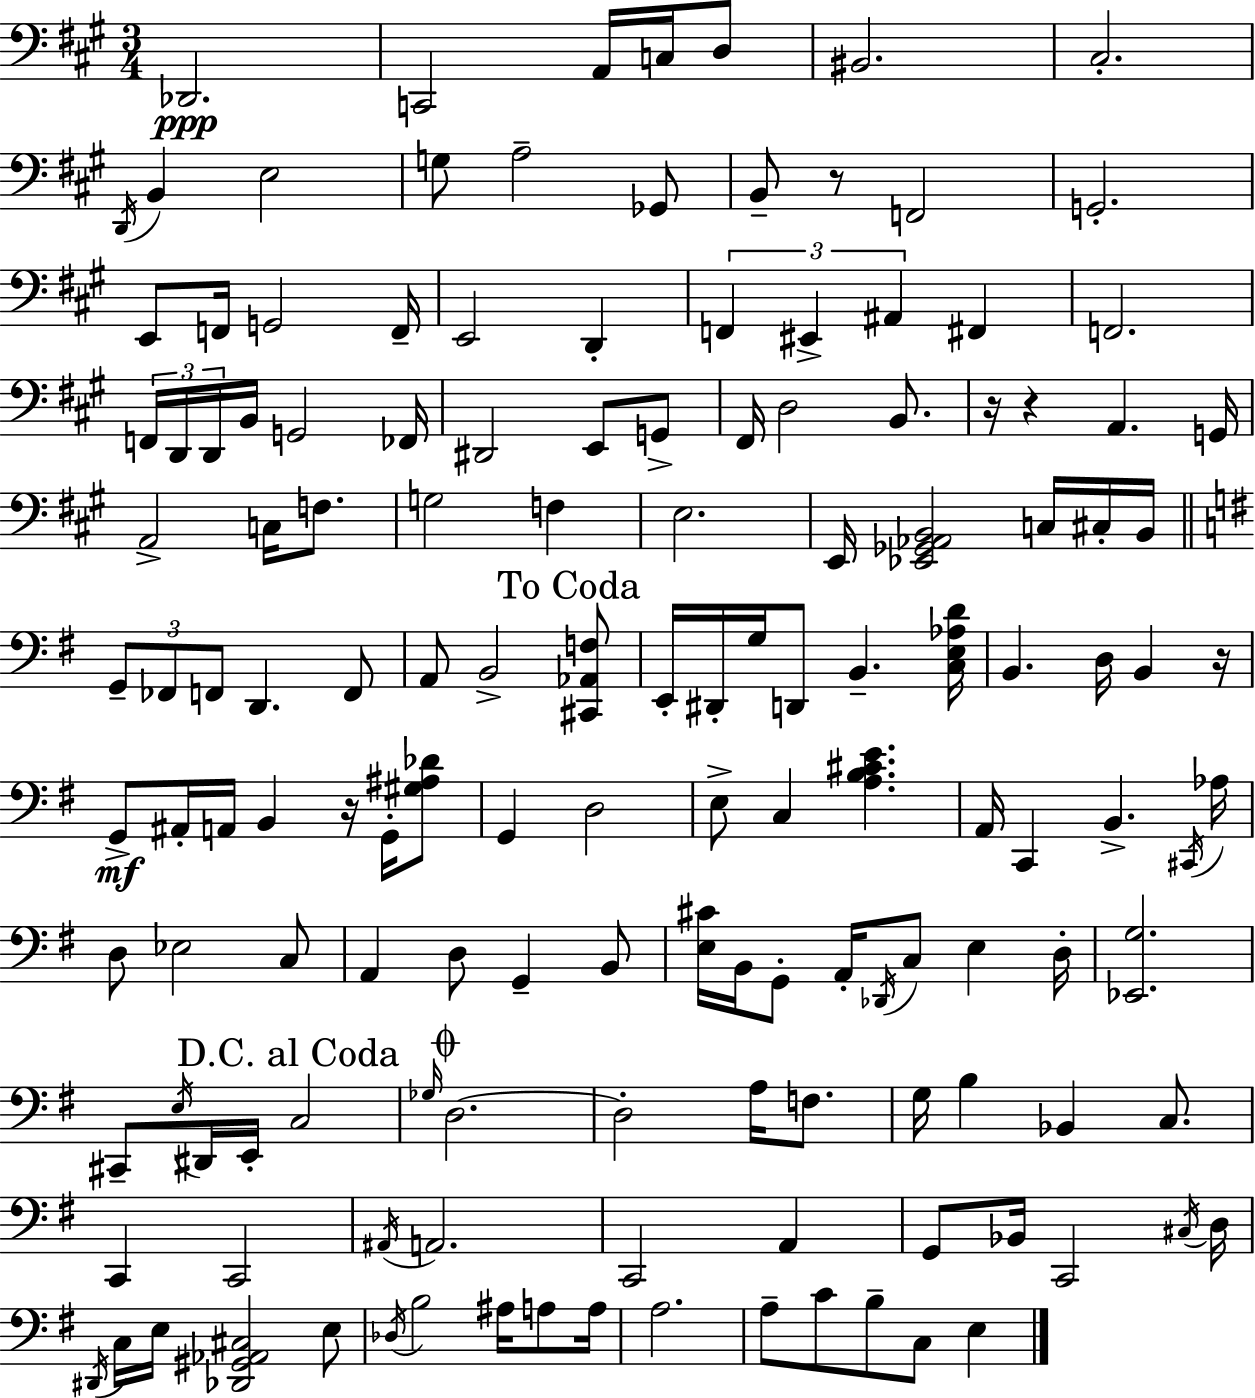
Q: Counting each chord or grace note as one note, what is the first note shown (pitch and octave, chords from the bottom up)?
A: Db2